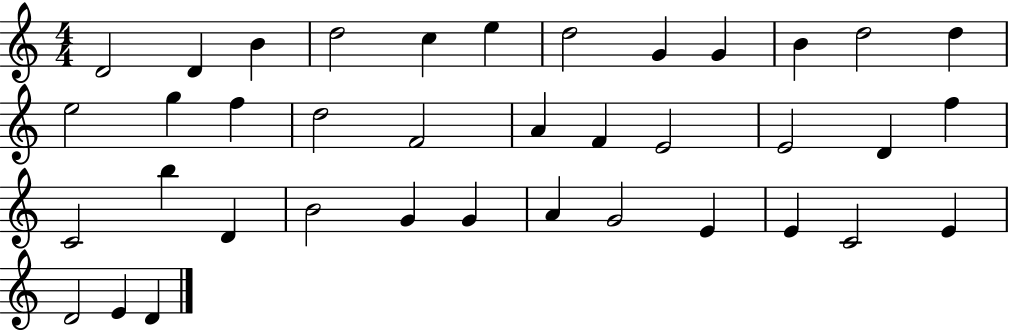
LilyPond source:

{
  \clef treble
  \numericTimeSignature
  \time 4/4
  \key c \major
  d'2 d'4 b'4 | d''2 c''4 e''4 | d''2 g'4 g'4 | b'4 d''2 d''4 | \break e''2 g''4 f''4 | d''2 f'2 | a'4 f'4 e'2 | e'2 d'4 f''4 | \break c'2 b''4 d'4 | b'2 g'4 g'4 | a'4 g'2 e'4 | e'4 c'2 e'4 | \break d'2 e'4 d'4 | \bar "|."
}